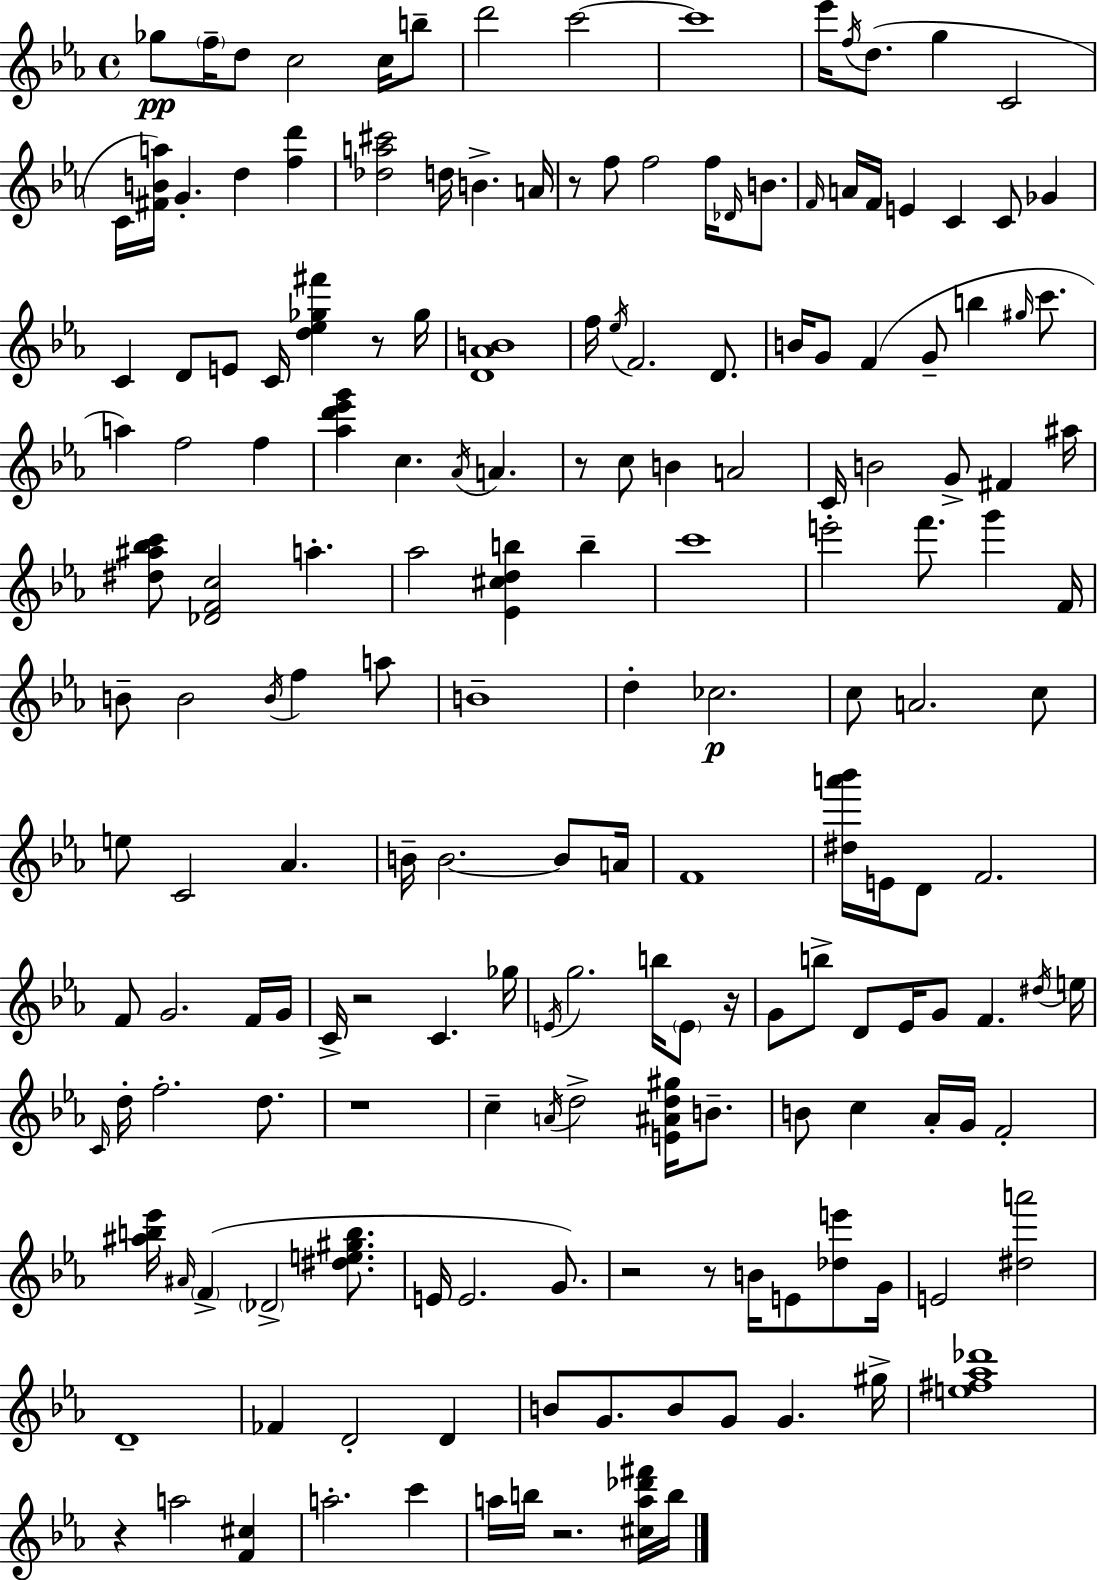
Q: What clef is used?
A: treble